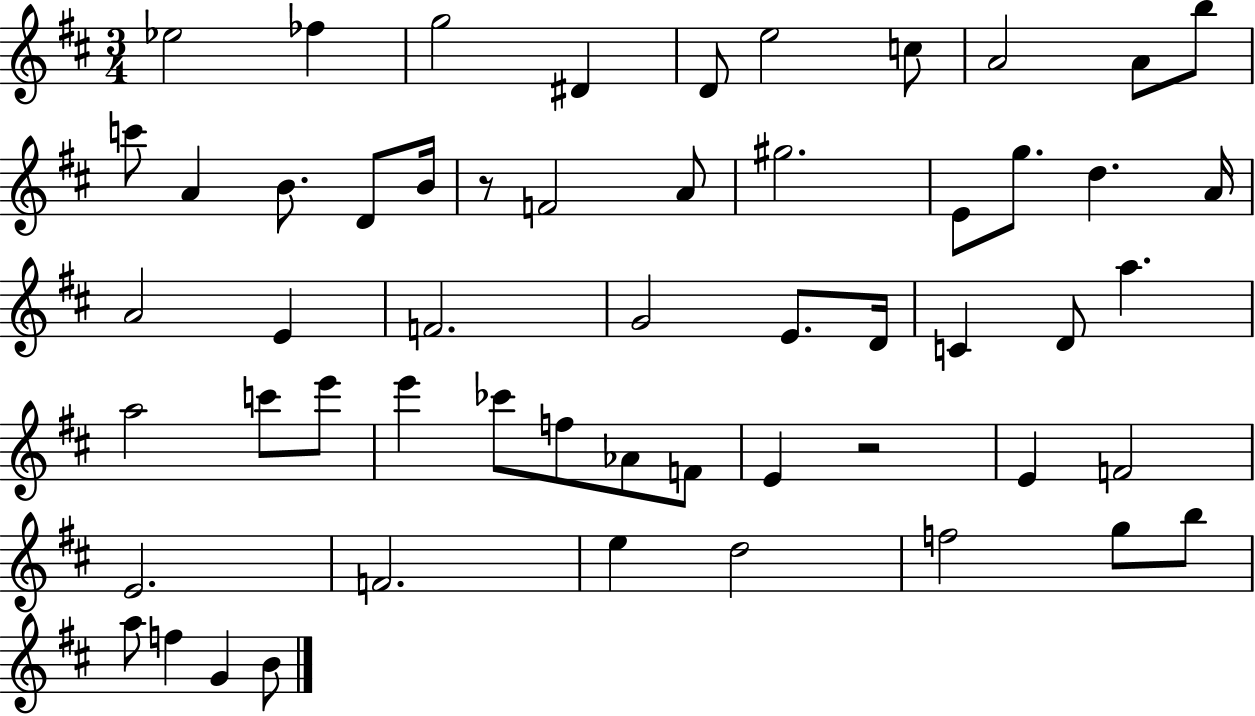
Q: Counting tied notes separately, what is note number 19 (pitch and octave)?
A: E4